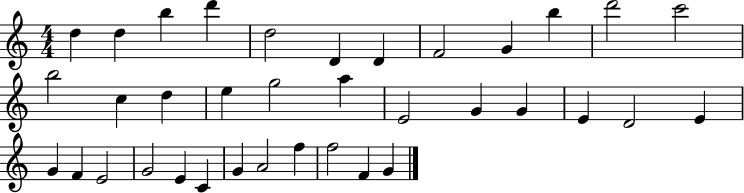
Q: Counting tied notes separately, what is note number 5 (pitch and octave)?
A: D5